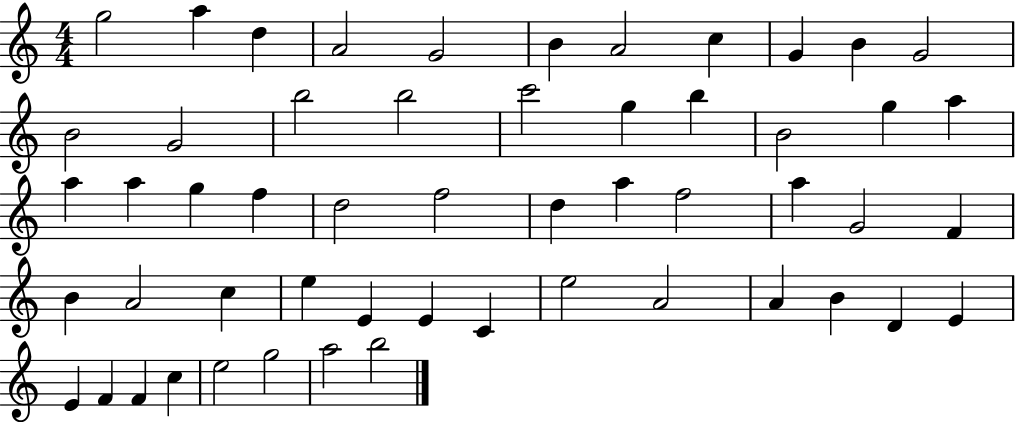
G5/h A5/q D5/q A4/h G4/h B4/q A4/h C5/q G4/q B4/q G4/h B4/h G4/h B5/h B5/h C6/h G5/q B5/q B4/h G5/q A5/q A5/q A5/q G5/q F5/q D5/h F5/h D5/q A5/q F5/h A5/q G4/h F4/q B4/q A4/h C5/q E5/q E4/q E4/q C4/q E5/h A4/h A4/q B4/q D4/q E4/q E4/q F4/q F4/q C5/q E5/h G5/h A5/h B5/h